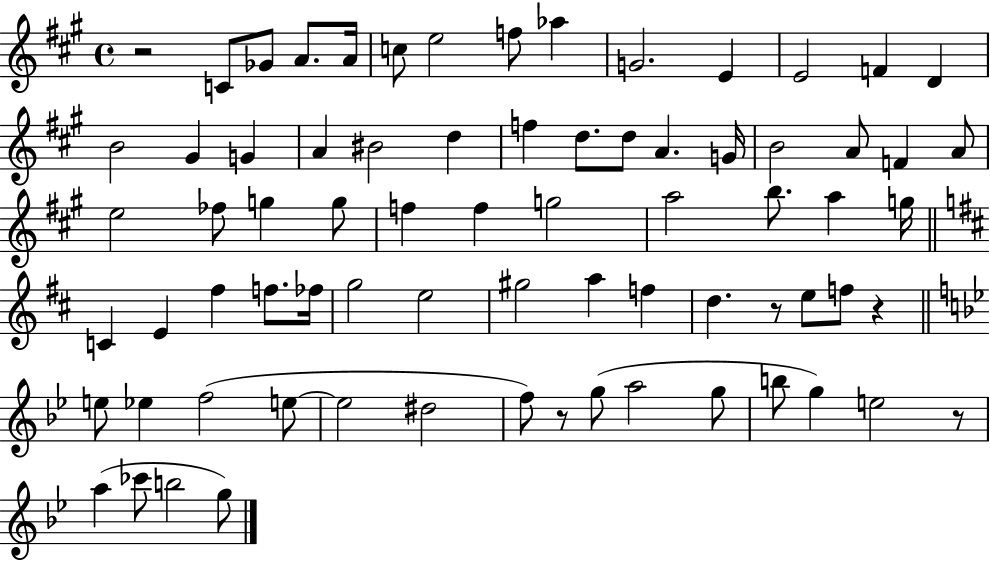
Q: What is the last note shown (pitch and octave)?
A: G5